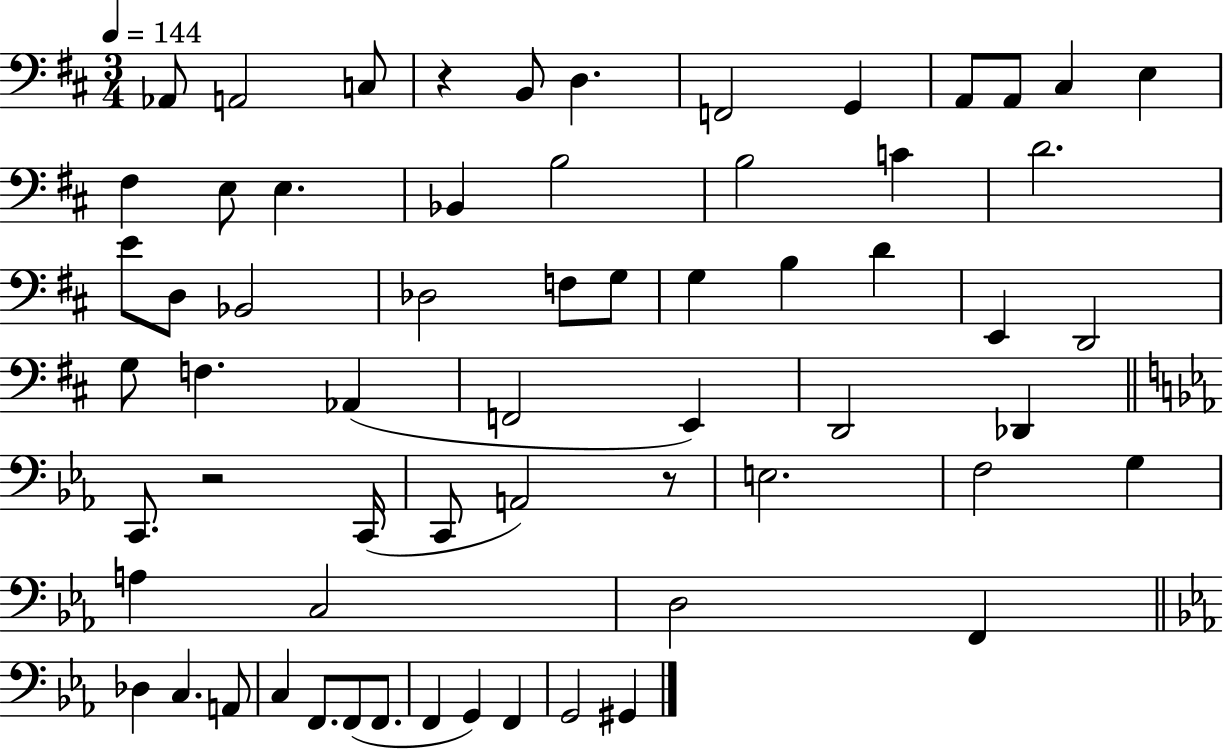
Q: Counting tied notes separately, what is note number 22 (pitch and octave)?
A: Bb2